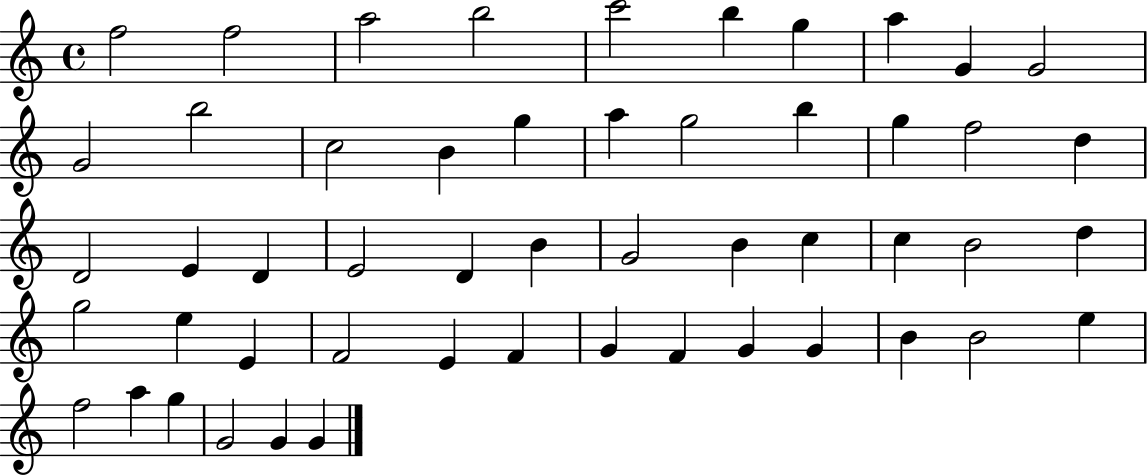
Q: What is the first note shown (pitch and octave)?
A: F5